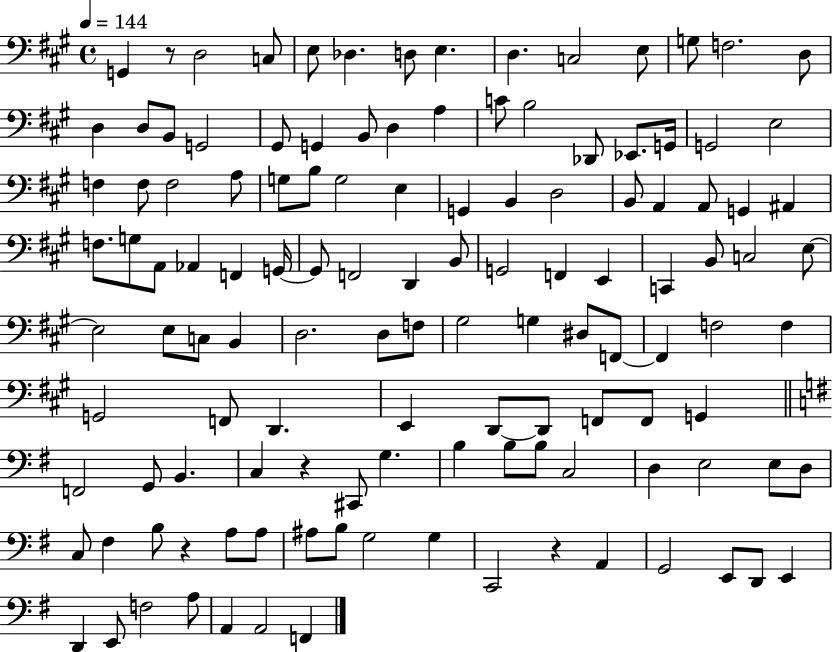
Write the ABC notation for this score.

X:1
T:
M:C
L:1/8
Q:1/4=144
K:A clef=bass
=G,,2 z D,4 =C, | E, _D,3 =D, E,3 | D,3 =C,4 E, | =G, =F,6 D, |
D,2 D, B,, =G,,4 | G,, =G,,2 B,, D,2 A,2 | =C B,4 _D,, _E,,3/2 =G,,/2 | =G,,4 E,4 |
=F,2 =F, =F,4 A, | =G, B, =G,4 E,2 | =G,,2 B,,2 D,4 | B,, A,,2 A,, =G,,2 ^A,,2 |
=F,3/2 =G, A,, _A,,2 =F,,2 =G,,/2- | =G,, =F,,4 D,,2 B,, | =G,,4 =F,,2 E,,2 | =C,,2 B,, =C,4 E,- |
E,4 E, =C, B,,2 | D,6 D, =F, | G,4 =G,2 ^D, =F,,- | =F,,2 =F,4 =F,2 |
=G,,4 =F,, D,,3 | E,,2 D,,- D,, =F,, =F,, =G,,2 ||
K:G clef=bass
=F,,4 G,, B,,3 | C,2 z2 ^C,, G,3 | B,2 B, B, C,4 | D,2 E,4 E, D, |
C, F,2 B, z2 A, A, | ^A, B, G,4 G,2 | C,,4 z2 A,,2 | G,,4 E,, D,, E,,2 |
D,,2 E,, =F,4 A, | A,,2 A,,4 =F,,2 |]